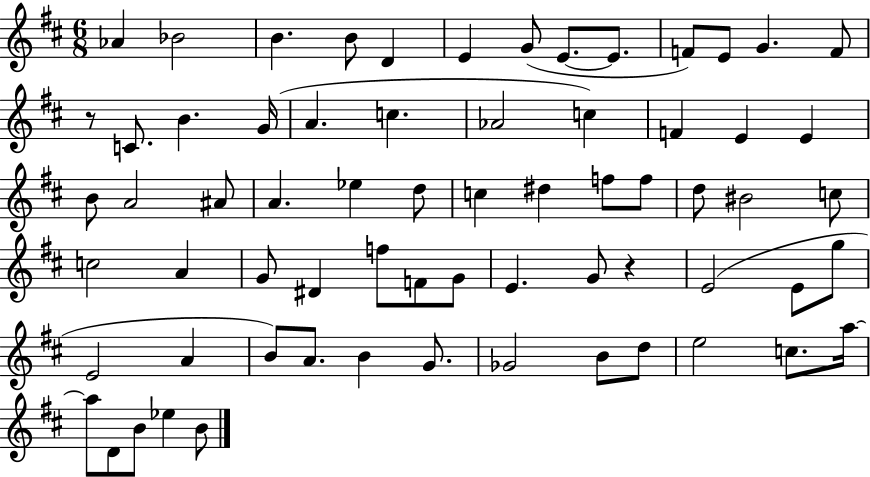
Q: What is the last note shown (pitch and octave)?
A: B4